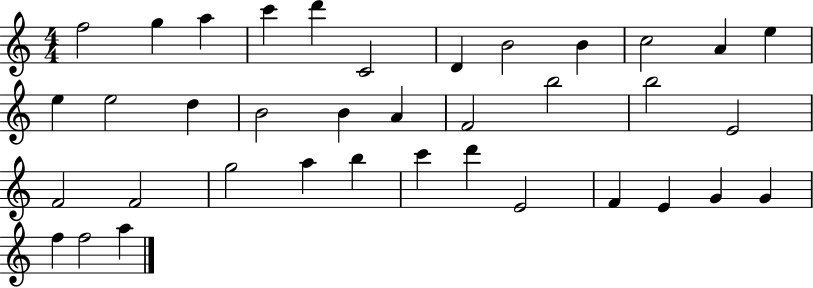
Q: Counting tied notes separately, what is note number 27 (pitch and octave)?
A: B5